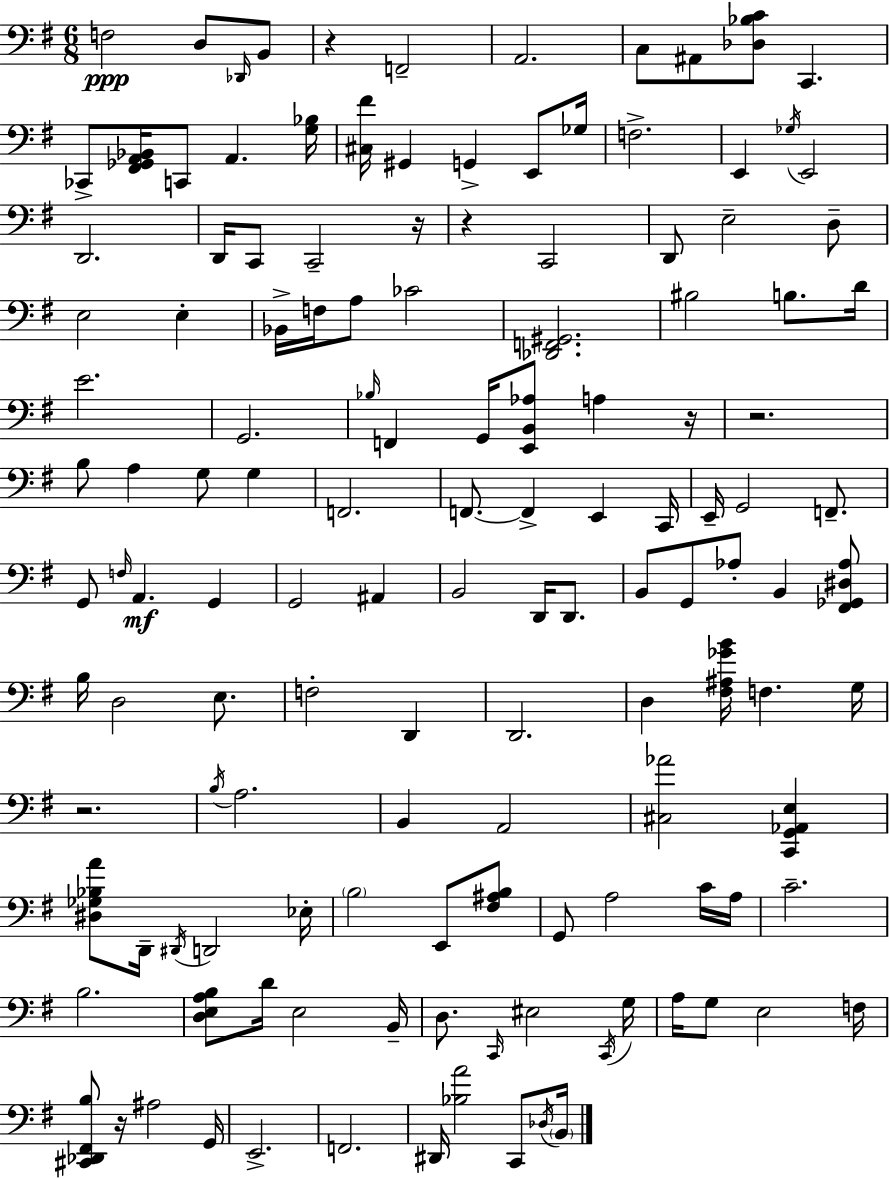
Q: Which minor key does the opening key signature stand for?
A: E minor